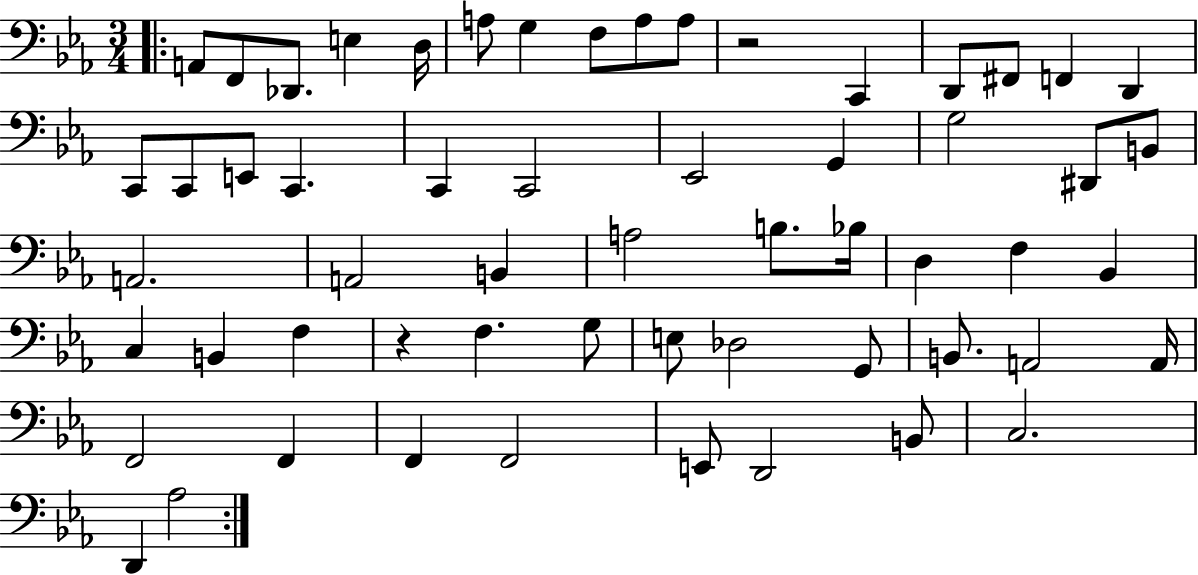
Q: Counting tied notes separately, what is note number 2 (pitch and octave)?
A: F2